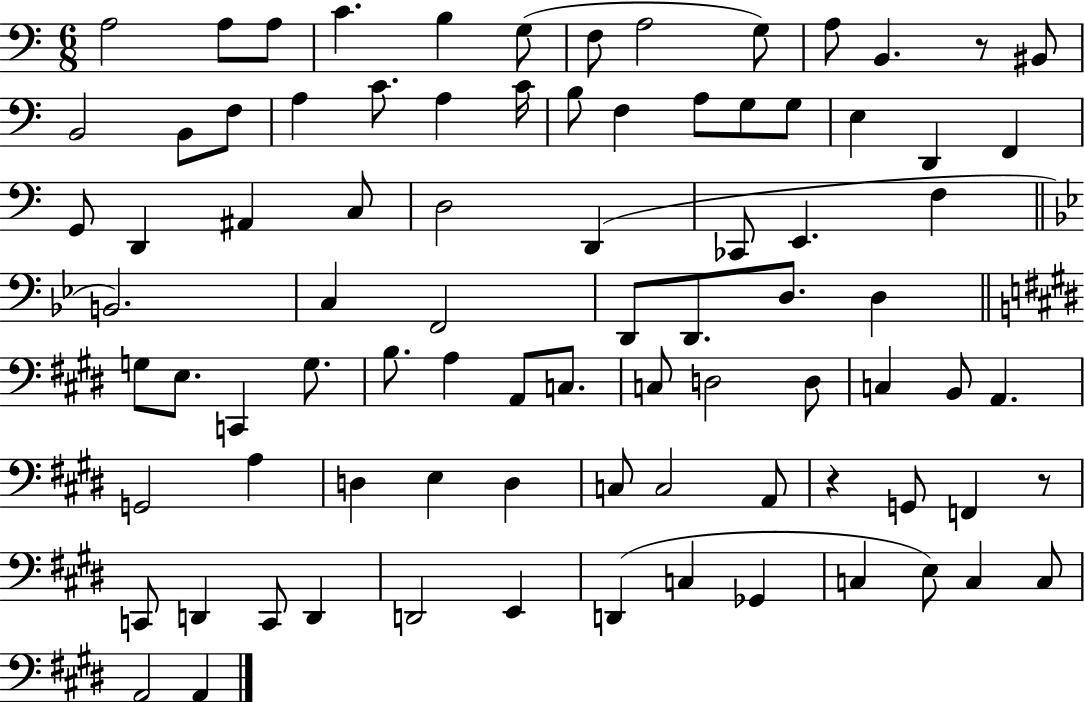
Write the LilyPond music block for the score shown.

{
  \clef bass
  \numericTimeSignature
  \time 6/8
  \key c \major
  a2 a8 a8 | c'4. b4 g8( | f8 a2 g8) | a8 b,4. r8 bis,8 | \break b,2 b,8 f8 | a4 c'8. a4 c'16 | b8 f4 a8 g8 g8 | e4 d,4 f,4 | \break g,8 d,4 ais,4 c8 | d2 d,4( | ces,8 e,4. f4 | \bar "||" \break \key bes \major b,2.) | c4 f,2 | d,8 d,8. d8. d4 | \bar "||" \break \key e \major g8 e8. c,4 g8. | b8. a4 a,8 c8. | c8 d2 d8 | c4 b,8 a,4. | \break g,2 a4 | d4 e4 d4 | c8 c2 a,8 | r4 g,8 f,4 r8 | \break c,8 d,4 c,8 d,4 | d,2 e,4 | d,4( c4 ges,4 | c4 e8) c4 c8 | \break a,2 a,4 | \bar "|."
}